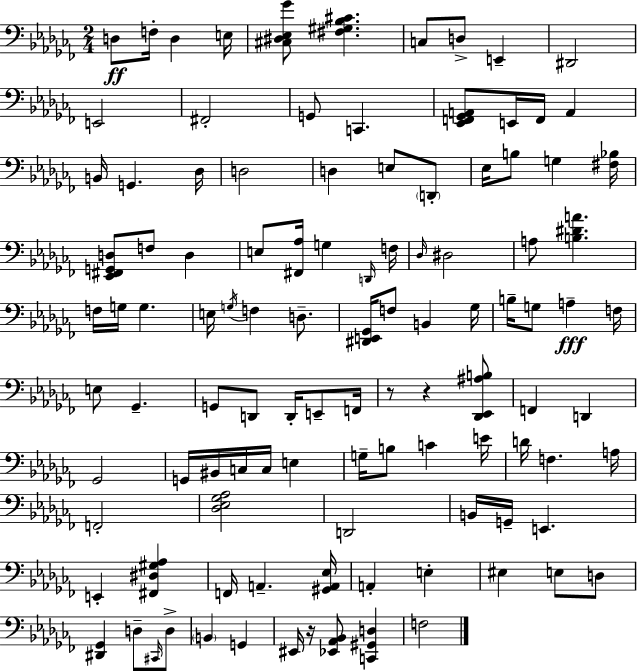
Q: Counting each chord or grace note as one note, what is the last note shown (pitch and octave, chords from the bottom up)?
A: F3